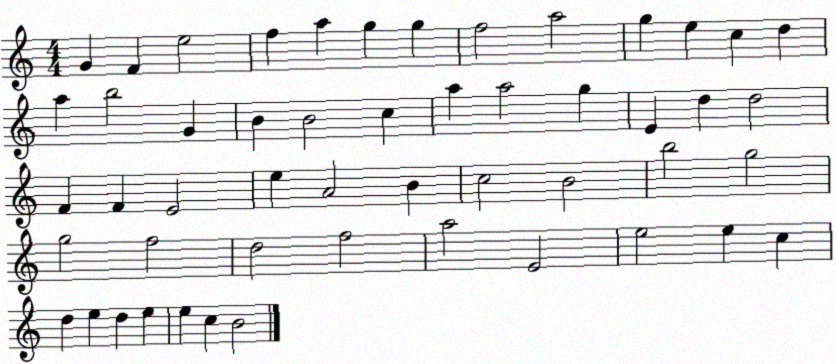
X:1
T:
M:4/4
L:1/8
K:C
G2 F2 e4 | f2 a2 g2 g2 | f4 a4 | g2 e2 c2 d2 |
a2 b4 G2 | B2 B4 c2 | a2 a4 g2 | E2 d2 d4 |
F2 F2 E4 | e2 A4 B2 | c4 B4 | b4 g4 |
g4 f4 | d4 f4 | a4 E4 | e4 e2 c2 |
d2 e2 d2 e2 | e2 c2 B4 |]